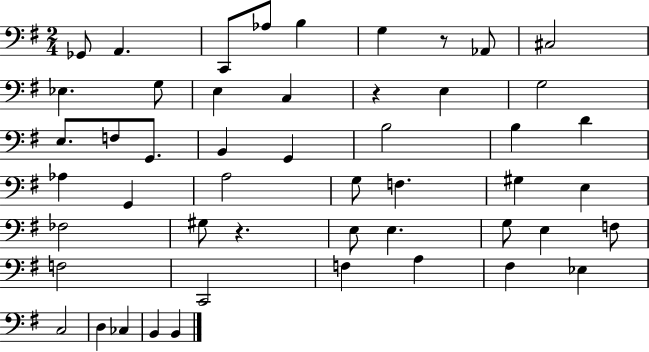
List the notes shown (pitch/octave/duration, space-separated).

Gb2/e A2/q. C2/e Ab3/e B3/q G3/q R/e Ab2/e C#3/h Eb3/q. G3/e E3/q C3/q R/q E3/q G3/h E3/e. F3/e G2/e. B2/q G2/q B3/h B3/q D4/q Ab3/q G2/q A3/h G3/e F3/q. G#3/q E3/q Fb3/h G#3/e R/q. E3/e E3/q. G3/e E3/q F3/e F3/h C2/h F3/q A3/q F#3/q Eb3/q C3/h D3/q Cb3/q B2/q B2/q